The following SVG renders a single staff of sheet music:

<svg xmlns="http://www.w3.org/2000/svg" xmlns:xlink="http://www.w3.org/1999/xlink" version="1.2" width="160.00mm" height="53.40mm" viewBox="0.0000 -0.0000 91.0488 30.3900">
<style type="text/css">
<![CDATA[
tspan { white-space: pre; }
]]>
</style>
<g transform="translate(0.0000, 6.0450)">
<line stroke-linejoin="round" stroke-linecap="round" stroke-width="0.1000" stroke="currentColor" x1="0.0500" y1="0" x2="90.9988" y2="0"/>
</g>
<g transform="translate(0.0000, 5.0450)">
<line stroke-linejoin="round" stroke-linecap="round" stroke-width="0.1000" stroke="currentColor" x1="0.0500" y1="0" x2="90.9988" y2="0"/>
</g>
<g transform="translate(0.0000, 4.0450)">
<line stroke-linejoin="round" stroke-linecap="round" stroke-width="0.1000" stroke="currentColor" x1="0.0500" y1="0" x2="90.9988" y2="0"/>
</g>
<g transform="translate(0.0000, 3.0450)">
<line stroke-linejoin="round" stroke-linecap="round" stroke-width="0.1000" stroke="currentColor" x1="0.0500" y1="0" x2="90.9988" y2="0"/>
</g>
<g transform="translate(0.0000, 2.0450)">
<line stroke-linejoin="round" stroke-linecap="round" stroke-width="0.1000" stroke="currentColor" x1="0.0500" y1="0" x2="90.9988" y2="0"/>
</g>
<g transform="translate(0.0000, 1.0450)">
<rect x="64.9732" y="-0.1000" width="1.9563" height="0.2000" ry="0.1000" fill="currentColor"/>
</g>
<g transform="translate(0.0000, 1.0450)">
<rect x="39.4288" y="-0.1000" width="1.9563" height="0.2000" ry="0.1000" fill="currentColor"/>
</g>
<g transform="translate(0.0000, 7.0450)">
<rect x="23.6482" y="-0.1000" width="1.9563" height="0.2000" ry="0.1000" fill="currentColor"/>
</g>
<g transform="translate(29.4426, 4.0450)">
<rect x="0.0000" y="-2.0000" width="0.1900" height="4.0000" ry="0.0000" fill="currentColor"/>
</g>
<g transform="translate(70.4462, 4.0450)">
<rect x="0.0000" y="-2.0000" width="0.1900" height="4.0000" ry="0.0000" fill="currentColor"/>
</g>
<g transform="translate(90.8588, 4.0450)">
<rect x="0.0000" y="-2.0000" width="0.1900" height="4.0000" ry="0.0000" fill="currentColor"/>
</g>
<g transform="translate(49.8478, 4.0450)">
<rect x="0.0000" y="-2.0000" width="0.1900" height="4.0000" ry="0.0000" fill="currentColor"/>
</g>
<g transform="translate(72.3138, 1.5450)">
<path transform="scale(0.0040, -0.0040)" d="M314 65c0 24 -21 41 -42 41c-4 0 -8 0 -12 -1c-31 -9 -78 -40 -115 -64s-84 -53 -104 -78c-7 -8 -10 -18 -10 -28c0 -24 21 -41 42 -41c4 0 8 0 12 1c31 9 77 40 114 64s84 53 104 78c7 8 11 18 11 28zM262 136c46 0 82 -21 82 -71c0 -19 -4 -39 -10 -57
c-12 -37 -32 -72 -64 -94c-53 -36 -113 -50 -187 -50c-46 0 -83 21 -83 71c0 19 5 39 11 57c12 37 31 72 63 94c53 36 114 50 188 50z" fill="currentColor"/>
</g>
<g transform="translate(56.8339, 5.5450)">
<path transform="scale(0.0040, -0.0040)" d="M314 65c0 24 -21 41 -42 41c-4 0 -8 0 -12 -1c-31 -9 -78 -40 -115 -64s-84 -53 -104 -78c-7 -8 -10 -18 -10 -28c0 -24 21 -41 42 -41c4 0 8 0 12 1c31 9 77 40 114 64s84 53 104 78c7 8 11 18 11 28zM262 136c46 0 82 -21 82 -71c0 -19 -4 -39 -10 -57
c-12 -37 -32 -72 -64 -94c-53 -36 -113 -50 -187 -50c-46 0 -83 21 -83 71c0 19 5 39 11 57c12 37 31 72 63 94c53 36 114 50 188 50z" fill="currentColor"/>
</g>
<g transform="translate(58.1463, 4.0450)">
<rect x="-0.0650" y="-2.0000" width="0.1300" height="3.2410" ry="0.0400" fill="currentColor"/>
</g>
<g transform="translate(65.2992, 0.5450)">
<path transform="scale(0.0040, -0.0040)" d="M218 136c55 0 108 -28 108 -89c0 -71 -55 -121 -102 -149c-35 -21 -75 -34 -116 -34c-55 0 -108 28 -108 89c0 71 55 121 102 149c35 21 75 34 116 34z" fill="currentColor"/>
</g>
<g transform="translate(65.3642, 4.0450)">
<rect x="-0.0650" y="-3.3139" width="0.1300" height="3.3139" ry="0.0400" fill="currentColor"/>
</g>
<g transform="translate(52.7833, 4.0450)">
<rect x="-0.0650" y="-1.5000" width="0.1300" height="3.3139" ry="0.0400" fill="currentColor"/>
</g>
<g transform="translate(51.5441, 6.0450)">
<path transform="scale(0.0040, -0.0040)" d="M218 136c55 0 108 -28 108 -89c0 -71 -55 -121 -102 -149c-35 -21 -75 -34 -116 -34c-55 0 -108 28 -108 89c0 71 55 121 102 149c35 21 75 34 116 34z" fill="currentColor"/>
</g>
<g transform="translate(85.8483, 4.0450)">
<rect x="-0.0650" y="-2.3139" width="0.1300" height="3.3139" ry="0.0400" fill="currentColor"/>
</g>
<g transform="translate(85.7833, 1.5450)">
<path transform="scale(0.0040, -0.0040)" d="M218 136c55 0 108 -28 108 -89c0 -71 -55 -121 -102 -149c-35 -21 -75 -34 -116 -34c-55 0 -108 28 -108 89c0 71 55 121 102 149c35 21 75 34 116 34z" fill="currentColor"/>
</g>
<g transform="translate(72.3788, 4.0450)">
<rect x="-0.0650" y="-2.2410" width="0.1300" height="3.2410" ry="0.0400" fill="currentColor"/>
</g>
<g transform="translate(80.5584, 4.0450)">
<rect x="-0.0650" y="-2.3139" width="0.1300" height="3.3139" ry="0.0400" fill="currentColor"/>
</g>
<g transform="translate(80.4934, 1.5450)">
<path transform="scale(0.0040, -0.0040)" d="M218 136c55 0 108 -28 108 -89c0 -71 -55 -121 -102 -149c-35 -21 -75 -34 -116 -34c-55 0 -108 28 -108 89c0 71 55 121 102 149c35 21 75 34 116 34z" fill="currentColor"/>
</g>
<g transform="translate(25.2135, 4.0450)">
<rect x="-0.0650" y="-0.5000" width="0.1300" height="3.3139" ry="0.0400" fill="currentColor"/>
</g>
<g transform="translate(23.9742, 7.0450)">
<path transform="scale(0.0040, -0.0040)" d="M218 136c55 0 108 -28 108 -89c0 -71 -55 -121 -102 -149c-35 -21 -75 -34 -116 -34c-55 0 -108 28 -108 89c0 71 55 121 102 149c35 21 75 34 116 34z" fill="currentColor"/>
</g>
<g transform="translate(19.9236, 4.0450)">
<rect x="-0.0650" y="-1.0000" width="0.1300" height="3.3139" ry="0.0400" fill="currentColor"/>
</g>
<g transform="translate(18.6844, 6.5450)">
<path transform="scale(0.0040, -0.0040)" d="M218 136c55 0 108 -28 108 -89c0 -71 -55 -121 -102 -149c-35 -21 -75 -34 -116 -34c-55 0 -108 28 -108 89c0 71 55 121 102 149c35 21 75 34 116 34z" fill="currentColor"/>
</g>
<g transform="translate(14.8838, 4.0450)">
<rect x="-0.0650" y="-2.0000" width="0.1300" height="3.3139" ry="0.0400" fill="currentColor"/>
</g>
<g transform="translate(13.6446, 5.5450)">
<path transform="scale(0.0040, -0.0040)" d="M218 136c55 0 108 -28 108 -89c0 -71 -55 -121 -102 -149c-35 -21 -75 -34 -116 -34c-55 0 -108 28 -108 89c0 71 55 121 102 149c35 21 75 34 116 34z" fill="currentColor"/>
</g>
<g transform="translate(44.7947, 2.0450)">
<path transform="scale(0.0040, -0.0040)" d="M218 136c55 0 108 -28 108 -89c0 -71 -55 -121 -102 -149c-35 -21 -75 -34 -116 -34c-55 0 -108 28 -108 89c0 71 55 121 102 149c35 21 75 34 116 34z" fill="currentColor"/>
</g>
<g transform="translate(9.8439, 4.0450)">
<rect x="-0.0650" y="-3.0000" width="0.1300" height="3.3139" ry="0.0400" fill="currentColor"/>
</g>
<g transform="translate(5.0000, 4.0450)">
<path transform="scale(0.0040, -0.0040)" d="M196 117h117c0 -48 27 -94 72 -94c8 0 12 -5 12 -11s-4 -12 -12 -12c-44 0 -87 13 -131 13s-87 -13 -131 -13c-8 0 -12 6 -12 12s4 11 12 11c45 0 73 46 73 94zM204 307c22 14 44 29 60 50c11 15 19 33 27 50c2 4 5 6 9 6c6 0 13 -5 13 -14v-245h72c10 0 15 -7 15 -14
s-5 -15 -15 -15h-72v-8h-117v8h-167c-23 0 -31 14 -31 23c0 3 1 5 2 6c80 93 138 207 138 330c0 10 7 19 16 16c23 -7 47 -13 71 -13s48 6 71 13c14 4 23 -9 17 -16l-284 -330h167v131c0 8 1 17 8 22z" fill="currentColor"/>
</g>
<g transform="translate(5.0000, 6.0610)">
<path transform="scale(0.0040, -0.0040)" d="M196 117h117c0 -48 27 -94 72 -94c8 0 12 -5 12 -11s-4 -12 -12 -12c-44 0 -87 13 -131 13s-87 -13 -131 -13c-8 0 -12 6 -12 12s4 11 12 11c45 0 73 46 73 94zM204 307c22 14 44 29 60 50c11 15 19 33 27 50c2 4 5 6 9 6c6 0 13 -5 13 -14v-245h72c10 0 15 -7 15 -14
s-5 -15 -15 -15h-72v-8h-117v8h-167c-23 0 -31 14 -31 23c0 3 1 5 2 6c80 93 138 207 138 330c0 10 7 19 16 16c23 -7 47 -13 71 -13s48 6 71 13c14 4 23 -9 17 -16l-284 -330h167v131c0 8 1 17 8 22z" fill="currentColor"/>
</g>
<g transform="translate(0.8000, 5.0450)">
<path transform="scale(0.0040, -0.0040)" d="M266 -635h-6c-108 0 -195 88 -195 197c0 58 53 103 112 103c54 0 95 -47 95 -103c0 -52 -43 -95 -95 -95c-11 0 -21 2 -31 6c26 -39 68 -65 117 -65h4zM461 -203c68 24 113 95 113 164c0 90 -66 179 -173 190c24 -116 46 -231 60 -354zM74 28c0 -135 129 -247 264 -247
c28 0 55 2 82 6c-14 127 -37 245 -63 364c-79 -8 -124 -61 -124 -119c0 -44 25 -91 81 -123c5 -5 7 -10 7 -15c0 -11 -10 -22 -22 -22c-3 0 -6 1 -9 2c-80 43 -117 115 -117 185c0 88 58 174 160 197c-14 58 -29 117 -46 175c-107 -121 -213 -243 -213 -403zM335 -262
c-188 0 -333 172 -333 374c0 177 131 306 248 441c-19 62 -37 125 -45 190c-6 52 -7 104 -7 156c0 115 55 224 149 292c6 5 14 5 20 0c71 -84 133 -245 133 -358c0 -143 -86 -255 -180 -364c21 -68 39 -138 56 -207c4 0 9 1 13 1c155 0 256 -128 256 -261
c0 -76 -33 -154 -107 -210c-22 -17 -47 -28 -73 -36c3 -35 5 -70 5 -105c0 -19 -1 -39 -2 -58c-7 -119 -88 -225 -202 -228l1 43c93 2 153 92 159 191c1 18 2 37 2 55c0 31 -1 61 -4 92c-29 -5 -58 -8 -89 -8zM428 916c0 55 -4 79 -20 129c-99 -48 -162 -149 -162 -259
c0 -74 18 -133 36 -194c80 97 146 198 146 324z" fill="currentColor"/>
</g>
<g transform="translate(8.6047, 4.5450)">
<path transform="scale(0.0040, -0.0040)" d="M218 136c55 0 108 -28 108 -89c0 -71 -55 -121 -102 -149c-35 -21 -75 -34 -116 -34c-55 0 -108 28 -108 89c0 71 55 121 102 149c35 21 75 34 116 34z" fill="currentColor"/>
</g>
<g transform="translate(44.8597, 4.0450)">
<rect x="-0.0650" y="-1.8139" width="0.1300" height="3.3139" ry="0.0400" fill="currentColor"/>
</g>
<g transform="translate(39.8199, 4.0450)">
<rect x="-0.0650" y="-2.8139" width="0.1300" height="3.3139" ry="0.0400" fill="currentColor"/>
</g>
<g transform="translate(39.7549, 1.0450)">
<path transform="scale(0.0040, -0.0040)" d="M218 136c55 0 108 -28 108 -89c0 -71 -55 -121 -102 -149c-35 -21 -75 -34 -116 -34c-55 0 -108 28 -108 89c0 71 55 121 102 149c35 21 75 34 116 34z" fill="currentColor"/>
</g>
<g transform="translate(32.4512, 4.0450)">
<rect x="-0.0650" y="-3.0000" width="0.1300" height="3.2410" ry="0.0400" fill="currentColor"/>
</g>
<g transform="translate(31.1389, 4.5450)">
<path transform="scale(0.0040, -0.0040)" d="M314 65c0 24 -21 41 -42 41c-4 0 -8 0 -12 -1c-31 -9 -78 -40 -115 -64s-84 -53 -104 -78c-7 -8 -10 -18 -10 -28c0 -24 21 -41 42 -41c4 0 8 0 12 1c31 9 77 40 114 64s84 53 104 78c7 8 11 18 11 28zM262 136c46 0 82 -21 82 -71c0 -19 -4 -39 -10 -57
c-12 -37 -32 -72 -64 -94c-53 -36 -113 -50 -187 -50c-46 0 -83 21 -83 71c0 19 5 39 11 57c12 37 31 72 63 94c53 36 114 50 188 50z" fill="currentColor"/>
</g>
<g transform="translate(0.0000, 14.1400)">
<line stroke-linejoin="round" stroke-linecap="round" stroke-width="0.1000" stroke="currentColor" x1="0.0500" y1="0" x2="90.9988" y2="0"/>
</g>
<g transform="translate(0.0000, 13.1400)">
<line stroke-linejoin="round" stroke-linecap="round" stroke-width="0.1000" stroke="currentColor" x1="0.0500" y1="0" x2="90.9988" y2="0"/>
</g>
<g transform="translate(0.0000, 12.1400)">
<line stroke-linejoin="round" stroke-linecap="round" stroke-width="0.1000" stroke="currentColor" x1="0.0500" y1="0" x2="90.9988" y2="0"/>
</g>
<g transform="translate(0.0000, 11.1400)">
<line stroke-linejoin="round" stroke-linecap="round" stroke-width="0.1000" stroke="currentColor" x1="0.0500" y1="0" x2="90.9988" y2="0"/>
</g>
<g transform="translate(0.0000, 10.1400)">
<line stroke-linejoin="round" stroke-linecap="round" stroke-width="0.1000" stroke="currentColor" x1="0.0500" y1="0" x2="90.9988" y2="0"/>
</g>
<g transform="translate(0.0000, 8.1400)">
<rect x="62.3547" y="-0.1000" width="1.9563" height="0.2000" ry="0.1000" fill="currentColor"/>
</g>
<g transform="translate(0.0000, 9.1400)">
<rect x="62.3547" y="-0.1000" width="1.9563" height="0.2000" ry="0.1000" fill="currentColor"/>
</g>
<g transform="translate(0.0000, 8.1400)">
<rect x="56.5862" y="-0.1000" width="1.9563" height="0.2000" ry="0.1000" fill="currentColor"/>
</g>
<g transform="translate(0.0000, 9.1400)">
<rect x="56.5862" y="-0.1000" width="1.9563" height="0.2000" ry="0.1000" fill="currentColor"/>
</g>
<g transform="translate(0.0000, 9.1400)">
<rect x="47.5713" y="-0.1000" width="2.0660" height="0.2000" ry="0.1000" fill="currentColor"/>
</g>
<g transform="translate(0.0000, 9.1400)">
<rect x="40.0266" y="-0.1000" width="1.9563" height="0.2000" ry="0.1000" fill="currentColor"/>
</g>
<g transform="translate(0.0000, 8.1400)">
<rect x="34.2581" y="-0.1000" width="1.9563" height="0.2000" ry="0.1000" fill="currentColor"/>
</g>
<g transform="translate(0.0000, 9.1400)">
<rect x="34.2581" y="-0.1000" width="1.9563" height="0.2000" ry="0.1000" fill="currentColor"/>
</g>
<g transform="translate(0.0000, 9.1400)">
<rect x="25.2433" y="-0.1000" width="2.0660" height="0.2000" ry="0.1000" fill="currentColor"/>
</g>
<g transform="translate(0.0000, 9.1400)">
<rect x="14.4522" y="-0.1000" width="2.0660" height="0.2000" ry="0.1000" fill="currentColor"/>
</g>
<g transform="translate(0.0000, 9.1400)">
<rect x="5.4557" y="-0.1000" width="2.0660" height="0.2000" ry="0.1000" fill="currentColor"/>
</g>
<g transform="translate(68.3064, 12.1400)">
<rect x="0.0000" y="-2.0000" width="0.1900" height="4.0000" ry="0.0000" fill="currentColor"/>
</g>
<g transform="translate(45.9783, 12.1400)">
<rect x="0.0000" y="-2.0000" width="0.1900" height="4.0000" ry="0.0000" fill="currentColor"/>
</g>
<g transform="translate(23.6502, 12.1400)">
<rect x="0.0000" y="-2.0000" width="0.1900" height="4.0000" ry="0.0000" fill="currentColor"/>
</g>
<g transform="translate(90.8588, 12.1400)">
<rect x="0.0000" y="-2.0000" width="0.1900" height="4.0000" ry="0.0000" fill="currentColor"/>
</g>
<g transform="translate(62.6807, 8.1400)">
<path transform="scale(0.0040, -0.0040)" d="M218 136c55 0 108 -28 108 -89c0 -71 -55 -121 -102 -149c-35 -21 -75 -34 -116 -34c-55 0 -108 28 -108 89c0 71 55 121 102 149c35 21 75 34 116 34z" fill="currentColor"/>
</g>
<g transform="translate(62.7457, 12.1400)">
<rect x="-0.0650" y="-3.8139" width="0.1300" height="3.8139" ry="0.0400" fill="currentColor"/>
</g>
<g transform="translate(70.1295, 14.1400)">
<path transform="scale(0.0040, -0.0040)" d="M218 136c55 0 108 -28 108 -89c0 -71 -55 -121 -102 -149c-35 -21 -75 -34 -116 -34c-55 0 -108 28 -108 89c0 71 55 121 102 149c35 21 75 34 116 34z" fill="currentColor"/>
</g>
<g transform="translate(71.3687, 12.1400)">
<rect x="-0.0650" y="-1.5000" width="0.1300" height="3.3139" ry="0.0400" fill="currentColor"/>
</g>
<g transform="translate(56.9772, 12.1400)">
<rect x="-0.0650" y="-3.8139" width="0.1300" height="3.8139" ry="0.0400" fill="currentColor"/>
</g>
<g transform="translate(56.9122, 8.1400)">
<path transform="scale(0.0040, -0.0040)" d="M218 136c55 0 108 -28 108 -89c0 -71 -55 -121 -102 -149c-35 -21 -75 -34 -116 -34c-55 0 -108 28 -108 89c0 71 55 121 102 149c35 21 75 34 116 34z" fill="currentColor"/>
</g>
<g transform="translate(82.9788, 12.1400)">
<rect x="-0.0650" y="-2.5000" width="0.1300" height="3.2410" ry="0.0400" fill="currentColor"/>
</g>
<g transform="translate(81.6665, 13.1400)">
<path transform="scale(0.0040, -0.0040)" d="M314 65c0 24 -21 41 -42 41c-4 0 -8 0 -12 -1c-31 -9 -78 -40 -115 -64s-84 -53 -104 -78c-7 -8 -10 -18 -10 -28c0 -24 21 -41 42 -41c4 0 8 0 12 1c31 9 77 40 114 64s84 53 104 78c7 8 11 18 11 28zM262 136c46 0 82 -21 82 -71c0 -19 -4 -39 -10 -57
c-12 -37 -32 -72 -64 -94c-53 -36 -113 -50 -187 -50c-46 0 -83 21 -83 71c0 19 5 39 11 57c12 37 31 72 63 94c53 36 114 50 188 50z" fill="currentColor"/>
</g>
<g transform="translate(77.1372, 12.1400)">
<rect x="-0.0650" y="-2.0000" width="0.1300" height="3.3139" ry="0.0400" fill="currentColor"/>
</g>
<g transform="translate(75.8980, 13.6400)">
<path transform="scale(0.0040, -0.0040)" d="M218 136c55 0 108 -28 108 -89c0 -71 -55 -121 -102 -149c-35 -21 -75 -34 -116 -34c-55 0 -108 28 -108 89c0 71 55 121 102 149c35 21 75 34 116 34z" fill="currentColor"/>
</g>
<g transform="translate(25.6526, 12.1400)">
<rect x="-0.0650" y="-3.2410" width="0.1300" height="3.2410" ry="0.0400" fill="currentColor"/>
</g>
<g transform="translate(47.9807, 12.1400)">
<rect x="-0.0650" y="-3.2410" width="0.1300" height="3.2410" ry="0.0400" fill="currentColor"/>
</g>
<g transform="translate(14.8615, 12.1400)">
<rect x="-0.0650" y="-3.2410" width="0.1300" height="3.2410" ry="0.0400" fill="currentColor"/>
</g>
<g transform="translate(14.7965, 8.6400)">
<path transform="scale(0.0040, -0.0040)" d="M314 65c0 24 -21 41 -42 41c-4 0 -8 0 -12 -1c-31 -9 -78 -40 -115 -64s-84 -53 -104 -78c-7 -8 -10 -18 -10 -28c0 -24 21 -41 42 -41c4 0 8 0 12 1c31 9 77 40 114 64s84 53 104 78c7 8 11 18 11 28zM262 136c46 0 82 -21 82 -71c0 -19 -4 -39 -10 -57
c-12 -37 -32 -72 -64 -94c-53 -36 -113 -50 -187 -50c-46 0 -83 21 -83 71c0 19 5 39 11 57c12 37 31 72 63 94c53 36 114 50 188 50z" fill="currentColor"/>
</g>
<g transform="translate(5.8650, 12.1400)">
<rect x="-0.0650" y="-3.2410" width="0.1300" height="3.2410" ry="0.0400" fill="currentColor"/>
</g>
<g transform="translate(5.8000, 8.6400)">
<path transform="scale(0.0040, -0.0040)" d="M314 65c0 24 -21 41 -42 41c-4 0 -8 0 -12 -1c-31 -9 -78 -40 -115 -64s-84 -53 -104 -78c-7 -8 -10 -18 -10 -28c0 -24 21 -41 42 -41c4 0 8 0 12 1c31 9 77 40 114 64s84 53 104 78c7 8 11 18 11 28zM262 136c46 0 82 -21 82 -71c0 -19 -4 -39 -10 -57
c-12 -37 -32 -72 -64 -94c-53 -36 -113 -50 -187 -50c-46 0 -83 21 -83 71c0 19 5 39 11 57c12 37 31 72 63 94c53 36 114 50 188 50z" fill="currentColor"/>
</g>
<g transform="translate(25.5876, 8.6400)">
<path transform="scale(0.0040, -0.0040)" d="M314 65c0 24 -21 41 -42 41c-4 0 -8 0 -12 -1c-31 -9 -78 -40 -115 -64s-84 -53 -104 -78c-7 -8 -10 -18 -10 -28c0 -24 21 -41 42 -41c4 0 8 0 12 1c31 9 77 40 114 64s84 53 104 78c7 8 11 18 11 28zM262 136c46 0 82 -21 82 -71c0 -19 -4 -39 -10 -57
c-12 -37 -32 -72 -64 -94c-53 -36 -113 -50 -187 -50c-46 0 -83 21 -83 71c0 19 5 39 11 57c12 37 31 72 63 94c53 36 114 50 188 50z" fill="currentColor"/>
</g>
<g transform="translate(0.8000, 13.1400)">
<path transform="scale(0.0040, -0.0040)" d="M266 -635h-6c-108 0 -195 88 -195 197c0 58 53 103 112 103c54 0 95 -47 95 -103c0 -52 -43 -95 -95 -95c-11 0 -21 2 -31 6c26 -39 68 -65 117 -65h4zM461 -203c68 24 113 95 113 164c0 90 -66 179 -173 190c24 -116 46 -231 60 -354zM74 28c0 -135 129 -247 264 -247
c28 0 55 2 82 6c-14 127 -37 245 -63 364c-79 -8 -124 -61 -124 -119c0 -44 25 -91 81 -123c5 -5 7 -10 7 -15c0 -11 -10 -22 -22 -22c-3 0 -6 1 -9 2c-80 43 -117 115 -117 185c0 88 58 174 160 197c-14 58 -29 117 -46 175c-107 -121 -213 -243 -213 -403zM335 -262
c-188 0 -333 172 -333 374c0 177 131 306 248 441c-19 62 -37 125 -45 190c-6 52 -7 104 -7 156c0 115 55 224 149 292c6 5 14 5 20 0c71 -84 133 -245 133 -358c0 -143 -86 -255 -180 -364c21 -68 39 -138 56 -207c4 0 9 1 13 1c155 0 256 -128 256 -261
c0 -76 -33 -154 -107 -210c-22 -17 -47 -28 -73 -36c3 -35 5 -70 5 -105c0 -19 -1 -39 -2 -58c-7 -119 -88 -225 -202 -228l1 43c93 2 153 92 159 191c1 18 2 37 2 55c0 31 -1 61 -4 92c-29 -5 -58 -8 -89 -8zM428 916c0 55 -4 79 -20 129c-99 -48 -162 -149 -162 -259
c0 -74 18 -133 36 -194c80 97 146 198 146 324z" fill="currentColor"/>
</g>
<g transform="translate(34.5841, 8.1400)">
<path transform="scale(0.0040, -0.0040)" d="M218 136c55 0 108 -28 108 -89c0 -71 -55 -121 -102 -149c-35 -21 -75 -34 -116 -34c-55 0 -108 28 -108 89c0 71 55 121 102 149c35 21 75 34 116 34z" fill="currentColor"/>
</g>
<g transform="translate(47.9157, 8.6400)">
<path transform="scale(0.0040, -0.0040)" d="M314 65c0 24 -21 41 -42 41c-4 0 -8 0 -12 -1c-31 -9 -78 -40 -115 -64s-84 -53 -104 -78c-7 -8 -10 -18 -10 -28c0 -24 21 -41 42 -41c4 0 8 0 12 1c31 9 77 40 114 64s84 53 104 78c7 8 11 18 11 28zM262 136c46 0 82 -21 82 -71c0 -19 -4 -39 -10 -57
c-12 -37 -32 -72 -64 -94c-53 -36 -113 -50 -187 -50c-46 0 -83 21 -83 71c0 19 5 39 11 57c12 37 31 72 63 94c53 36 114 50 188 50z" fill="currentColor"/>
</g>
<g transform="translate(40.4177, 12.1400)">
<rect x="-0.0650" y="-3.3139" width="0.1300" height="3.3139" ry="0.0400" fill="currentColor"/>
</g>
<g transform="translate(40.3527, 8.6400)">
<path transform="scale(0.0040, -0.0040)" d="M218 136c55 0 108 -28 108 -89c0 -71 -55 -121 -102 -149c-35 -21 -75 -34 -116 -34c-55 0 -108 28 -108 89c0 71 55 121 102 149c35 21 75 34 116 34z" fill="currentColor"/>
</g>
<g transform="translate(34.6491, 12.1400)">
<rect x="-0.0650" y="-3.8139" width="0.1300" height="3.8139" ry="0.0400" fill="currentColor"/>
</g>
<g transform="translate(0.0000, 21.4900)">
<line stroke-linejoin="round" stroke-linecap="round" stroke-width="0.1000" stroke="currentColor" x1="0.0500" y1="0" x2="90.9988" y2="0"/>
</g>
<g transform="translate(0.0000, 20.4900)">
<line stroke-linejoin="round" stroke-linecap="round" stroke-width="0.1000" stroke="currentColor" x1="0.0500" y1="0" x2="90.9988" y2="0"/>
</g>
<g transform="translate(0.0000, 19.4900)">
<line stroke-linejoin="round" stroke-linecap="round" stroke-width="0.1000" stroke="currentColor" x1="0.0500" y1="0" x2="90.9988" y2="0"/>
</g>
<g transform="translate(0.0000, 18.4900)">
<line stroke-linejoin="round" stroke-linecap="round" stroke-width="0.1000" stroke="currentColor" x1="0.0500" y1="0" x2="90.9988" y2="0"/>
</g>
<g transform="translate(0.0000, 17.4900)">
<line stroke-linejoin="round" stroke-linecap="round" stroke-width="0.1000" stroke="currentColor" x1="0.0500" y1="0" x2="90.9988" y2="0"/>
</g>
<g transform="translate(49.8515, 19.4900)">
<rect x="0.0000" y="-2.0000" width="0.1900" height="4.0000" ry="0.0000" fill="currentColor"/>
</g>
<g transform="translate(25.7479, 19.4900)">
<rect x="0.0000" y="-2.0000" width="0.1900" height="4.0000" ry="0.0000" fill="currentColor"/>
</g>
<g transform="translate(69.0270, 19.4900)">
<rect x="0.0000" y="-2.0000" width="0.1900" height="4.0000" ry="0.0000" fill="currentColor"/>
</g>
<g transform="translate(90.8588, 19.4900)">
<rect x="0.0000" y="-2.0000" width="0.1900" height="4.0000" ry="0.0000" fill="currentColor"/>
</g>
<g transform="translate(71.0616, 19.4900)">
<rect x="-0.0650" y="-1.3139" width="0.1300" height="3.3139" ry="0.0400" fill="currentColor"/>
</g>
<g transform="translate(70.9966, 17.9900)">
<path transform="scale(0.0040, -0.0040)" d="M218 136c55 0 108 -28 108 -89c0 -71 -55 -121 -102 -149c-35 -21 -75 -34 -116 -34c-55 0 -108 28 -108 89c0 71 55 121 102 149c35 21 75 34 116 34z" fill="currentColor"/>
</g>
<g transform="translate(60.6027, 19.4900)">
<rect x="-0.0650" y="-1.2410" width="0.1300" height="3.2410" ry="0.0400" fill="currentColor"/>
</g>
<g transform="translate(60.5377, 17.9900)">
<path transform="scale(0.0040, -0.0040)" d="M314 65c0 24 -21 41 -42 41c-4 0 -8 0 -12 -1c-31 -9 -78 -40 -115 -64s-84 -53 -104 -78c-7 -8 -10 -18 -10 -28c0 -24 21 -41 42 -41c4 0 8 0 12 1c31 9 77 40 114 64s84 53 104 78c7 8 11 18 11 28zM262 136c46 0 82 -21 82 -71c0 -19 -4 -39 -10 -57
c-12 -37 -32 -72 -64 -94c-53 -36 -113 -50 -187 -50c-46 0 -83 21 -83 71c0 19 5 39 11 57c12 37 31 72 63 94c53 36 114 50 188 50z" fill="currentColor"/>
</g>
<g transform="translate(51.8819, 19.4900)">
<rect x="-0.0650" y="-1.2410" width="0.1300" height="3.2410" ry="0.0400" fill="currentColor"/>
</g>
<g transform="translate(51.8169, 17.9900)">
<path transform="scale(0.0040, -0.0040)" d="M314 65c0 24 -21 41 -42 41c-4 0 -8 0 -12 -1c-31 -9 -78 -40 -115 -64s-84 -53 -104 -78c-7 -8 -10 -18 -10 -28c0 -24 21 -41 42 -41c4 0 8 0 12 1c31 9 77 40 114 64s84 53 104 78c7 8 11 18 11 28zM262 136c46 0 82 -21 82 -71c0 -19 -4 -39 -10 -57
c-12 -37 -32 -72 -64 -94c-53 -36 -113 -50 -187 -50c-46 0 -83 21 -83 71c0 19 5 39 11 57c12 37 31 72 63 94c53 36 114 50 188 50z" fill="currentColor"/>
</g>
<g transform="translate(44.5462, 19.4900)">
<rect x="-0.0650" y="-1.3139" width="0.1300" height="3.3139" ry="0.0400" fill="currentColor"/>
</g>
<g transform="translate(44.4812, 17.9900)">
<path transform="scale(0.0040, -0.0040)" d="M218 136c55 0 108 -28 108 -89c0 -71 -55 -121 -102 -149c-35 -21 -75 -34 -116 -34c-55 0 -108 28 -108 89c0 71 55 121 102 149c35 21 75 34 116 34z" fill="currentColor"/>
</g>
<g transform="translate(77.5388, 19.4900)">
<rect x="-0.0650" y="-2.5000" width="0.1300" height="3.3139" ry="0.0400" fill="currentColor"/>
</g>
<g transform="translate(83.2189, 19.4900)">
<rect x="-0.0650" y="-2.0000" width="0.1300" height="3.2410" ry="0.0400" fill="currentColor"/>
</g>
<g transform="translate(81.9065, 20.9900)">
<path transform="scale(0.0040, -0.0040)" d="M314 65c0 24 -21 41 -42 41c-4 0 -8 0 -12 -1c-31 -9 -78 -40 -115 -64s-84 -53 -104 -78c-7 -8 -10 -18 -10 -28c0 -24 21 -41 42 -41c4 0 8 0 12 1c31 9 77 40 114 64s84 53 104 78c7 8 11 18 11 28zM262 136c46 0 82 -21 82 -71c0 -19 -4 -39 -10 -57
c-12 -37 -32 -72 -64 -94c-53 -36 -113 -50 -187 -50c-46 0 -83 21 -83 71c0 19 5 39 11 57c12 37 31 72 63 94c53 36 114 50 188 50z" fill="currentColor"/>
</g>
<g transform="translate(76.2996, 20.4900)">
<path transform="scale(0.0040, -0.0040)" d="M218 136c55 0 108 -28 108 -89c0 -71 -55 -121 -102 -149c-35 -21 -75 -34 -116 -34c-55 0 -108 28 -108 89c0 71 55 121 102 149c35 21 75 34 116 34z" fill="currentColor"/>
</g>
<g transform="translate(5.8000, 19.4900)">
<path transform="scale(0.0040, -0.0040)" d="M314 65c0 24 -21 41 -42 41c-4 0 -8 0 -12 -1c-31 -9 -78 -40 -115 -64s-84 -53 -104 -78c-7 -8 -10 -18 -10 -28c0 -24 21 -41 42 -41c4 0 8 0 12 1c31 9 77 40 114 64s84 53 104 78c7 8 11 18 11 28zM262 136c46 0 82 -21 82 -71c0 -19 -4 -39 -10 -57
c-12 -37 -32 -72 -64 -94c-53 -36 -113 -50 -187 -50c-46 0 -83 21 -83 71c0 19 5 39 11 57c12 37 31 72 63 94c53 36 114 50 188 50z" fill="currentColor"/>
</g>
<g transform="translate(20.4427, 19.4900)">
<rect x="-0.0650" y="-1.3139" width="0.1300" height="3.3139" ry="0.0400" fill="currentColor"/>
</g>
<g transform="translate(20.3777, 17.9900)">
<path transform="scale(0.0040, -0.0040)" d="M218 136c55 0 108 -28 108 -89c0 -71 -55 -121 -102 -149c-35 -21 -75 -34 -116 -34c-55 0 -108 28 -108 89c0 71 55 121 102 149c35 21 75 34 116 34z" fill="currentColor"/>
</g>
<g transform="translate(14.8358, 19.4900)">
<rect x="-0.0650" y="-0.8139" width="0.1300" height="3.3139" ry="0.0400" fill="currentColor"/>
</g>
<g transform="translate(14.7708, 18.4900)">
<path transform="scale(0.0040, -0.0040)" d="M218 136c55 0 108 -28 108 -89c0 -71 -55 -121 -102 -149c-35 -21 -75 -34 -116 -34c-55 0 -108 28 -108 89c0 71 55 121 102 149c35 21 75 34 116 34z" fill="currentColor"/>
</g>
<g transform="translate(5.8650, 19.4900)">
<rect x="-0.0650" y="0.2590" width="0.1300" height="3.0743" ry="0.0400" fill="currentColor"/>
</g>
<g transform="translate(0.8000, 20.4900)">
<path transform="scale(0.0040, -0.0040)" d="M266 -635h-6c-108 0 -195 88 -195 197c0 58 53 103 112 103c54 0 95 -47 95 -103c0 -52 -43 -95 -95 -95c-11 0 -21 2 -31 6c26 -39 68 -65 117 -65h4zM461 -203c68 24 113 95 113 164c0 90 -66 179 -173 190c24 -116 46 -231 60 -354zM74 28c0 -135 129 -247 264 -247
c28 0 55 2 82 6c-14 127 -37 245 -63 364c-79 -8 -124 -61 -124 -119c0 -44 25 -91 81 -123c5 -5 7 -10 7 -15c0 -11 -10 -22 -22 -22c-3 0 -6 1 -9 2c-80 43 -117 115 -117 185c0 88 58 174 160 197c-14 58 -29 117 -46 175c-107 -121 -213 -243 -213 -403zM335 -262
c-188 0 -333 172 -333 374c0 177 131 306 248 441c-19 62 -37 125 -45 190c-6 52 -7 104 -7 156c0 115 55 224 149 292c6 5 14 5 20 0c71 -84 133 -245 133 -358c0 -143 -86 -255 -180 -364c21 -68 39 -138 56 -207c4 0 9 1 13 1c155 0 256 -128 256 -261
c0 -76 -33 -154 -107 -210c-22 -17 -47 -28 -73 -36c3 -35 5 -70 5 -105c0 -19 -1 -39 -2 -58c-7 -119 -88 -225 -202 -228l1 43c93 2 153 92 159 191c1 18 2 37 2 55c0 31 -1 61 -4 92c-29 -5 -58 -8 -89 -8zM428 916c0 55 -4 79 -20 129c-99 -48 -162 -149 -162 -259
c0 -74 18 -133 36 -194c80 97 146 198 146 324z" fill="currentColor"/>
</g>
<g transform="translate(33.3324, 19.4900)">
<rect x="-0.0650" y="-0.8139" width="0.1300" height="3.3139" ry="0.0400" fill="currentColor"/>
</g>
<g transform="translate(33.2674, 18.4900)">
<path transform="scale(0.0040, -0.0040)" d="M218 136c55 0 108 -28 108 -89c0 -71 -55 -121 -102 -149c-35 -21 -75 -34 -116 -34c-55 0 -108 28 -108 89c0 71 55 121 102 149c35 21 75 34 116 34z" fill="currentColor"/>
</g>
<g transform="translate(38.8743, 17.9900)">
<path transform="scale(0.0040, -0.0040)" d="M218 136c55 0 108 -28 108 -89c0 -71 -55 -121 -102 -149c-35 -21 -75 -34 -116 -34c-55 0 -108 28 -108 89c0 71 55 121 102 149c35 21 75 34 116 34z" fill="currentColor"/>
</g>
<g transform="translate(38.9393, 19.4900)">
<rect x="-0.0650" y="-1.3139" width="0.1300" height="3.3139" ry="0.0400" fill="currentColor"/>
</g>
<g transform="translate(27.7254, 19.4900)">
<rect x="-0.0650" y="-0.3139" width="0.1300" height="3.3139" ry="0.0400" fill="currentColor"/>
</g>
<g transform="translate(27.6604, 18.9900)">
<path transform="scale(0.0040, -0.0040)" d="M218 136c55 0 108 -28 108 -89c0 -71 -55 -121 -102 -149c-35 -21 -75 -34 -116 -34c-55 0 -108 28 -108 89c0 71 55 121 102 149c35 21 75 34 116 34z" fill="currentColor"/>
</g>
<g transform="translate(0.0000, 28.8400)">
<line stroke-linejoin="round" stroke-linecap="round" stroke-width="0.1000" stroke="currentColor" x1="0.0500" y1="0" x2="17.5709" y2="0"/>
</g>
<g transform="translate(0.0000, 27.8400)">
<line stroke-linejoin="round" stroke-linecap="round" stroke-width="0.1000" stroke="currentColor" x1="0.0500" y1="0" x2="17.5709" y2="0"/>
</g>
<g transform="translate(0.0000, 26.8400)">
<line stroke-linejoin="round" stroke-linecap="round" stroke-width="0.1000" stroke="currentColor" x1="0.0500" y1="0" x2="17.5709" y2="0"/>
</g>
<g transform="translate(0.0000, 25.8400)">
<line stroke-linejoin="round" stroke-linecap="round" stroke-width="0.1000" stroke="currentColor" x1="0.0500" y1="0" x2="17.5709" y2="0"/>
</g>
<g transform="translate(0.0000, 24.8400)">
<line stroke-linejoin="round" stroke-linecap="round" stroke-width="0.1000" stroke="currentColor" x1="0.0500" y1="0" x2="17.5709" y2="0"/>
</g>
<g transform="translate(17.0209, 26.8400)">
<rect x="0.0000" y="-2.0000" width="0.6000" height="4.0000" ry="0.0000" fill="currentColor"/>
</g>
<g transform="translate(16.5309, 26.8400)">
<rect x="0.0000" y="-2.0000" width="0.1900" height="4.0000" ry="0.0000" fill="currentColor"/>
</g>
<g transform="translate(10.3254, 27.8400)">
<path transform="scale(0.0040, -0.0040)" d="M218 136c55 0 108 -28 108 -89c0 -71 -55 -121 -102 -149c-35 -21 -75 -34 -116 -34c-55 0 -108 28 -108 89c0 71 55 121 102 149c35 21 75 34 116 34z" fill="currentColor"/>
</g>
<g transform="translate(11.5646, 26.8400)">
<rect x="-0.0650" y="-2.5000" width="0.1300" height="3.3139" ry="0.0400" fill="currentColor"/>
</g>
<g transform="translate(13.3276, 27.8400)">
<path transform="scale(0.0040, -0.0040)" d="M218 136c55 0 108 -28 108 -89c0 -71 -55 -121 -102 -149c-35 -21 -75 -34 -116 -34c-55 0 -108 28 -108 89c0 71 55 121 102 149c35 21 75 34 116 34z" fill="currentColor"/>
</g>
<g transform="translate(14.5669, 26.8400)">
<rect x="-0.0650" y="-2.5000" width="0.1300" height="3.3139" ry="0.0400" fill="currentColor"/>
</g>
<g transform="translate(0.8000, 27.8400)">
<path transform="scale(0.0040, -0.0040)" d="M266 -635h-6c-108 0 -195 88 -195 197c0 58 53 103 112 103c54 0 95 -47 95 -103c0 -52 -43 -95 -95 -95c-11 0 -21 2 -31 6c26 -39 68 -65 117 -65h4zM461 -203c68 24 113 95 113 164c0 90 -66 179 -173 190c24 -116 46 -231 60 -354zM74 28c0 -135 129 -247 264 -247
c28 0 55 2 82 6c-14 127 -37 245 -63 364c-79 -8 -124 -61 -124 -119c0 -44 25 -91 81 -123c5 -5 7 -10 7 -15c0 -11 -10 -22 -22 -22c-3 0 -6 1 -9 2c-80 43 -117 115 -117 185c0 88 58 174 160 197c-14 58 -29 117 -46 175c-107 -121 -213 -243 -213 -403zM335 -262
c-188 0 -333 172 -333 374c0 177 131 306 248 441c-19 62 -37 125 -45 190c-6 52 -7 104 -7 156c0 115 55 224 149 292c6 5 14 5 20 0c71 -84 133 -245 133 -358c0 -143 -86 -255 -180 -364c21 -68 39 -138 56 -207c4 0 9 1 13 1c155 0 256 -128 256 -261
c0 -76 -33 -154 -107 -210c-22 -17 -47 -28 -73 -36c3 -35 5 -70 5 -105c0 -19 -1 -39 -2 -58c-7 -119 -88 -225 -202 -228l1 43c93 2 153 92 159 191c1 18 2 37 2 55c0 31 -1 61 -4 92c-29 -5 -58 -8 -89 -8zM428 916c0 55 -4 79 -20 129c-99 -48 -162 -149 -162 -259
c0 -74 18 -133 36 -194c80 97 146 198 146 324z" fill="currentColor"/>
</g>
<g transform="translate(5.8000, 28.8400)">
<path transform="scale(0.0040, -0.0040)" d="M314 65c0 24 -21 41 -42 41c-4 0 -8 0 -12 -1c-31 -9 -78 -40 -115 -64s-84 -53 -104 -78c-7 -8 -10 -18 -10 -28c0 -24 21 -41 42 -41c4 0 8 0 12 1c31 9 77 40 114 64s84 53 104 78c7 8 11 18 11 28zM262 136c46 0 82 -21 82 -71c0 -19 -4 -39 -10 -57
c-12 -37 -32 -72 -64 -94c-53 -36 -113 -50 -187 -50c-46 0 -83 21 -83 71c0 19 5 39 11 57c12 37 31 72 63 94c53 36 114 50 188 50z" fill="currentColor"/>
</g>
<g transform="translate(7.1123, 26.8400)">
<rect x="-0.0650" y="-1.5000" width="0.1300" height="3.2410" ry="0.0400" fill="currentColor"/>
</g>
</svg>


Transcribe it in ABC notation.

X:1
T:
M:4/4
L:1/8
K:C
A2 F2 D2 C2 | A4 a2 f2 | E2 F4 b2 | g4 g2 g2 |
b4 b4 | b4 c'2 b2 | b4 c'2 c'2 | E2 F2 G4 |
B4 d2 e2 | c2 d2 e2 e2 | e4 e4 | e2 G2 F4 |
E4 G2 G2 |]